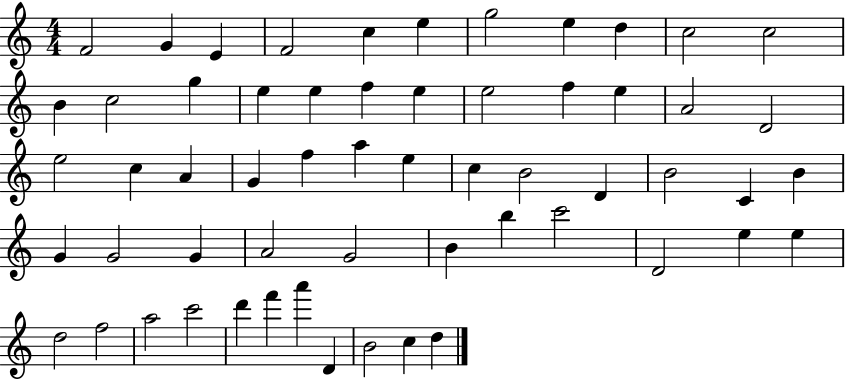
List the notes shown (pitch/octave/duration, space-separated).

F4/h G4/q E4/q F4/h C5/q E5/q G5/h E5/q D5/q C5/h C5/h B4/q C5/h G5/q E5/q E5/q F5/q E5/q E5/h F5/q E5/q A4/h D4/h E5/h C5/q A4/q G4/q F5/q A5/q E5/q C5/q B4/h D4/q B4/h C4/q B4/q G4/q G4/h G4/q A4/h G4/h B4/q B5/q C6/h D4/h E5/q E5/q D5/h F5/h A5/h C6/h D6/q F6/q A6/q D4/q B4/h C5/q D5/q